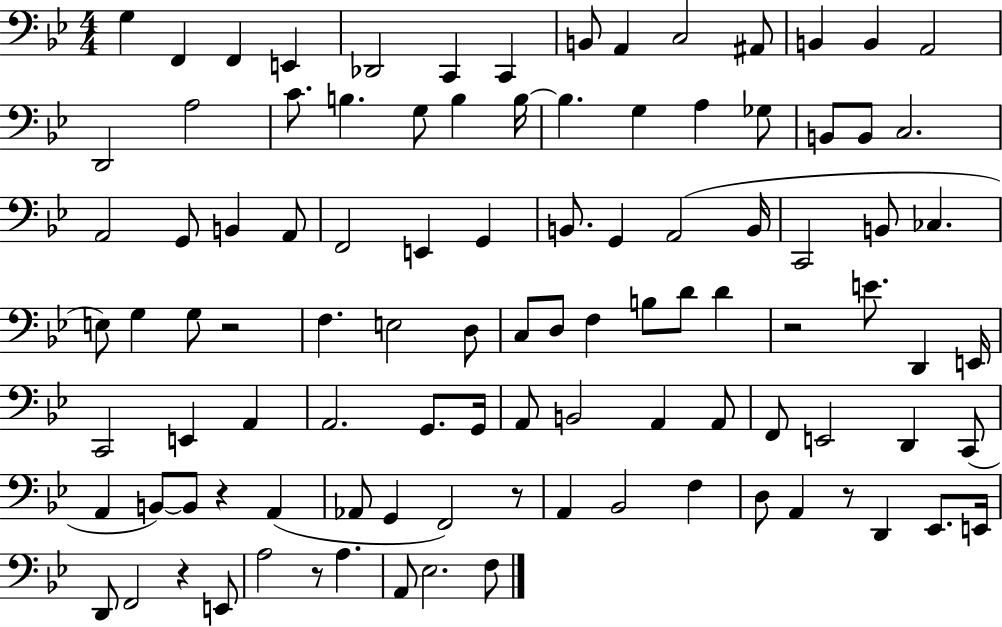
X:1
T:
M:4/4
L:1/8
K:Bb clef=bass
G,2 F,,2 F,,2 =E,,2 | _D,,4 C,,2 C,,2 | =B,, A,,2 C,4 ^A,, | =B,,2 =B,,2 A,,4 |
D,,4 A,4 | C3/2 =B,3 G, =B,2 =B,/2- | =B,3 G,2 A,2 _G, | =B,, =B,, C,6 |
A,,4 G,, =B,,2 A,, | F,,4 =E,,2 G,,2 | =B,,3/2 G,,2 (A,,4 =B,,/2 | C,,4 =B,, _C,3 |
=E,) G,2 G, z4 | F,3 =E,4 D, | C, D, F,2 =B, D D2 | z4 =E3/2 D,,2 =E,,/2 |
C,,4 =E,,2 A,,2 | A,,6 G,,3/2 G,,/2 | A,, =B,,4 A,,2 A,, | F,, =E,,4 D,,2 (C,, |
A,,2 =B,,-) =B,, z2 (A,,2 | _A,, G,,2 F,,4) z | A,,2 B,,4 F,2 | D, A,,2 z D,,2 E,,3/2 =E,,/2 |
D,, F,,4 z2 =E,, | A,4 z A,3 | A,, E,6 F, |]